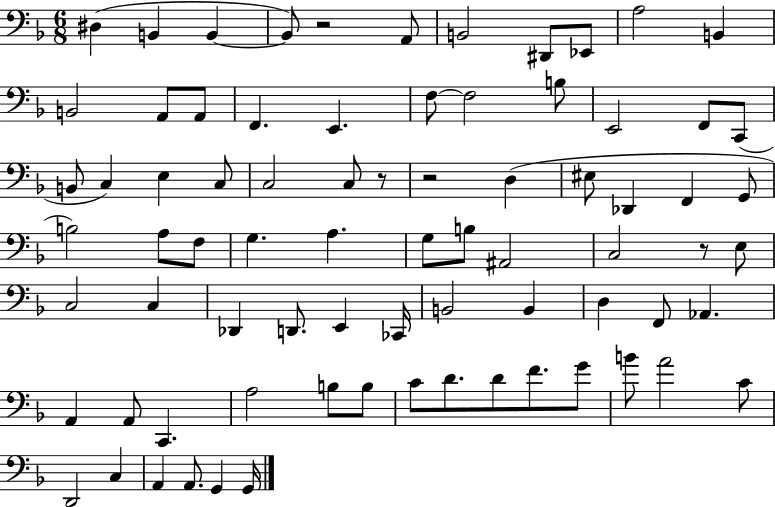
D#3/q B2/q B2/q B2/e R/h A2/e B2/h D#2/e Eb2/e A3/h B2/q B2/h A2/e A2/e F2/q. E2/q. F3/e F3/h B3/e E2/h F2/e C2/e B2/e C3/q E3/q C3/e C3/h C3/e R/e R/h D3/q E#3/e Db2/q F2/q G2/e B3/h A3/e F3/e G3/q. A3/q. G3/e B3/e A#2/h C3/h R/e E3/e C3/h C3/q Db2/q D2/e. E2/q Cb2/s B2/h B2/q D3/q F2/e Ab2/q. A2/q A2/e C2/q. A3/h B3/e B3/e C4/e D4/e. D4/e F4/e. G4/e B4/e A4/h C4/e D2/h C3/q A2/q A2/e. G2/q G2/s